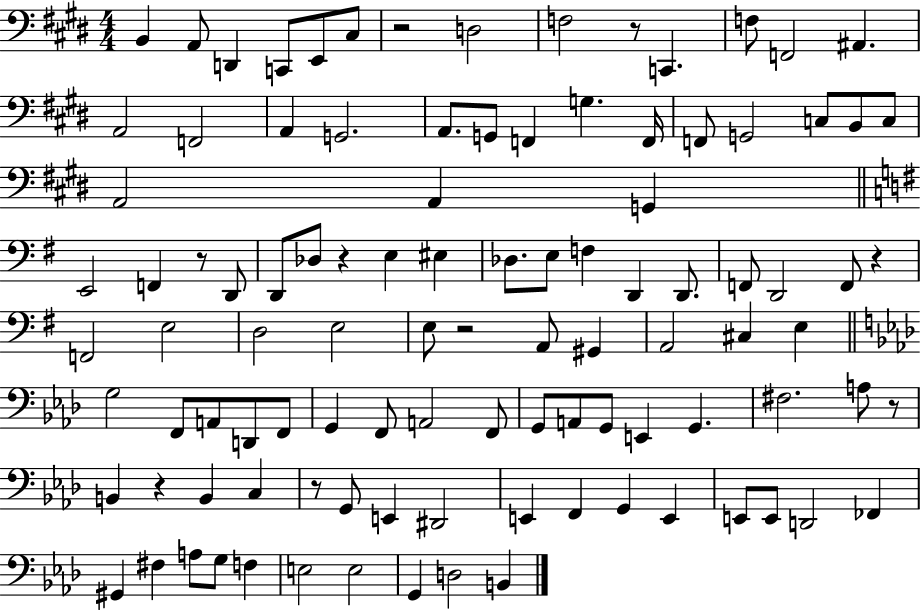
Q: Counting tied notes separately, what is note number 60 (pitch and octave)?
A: G2